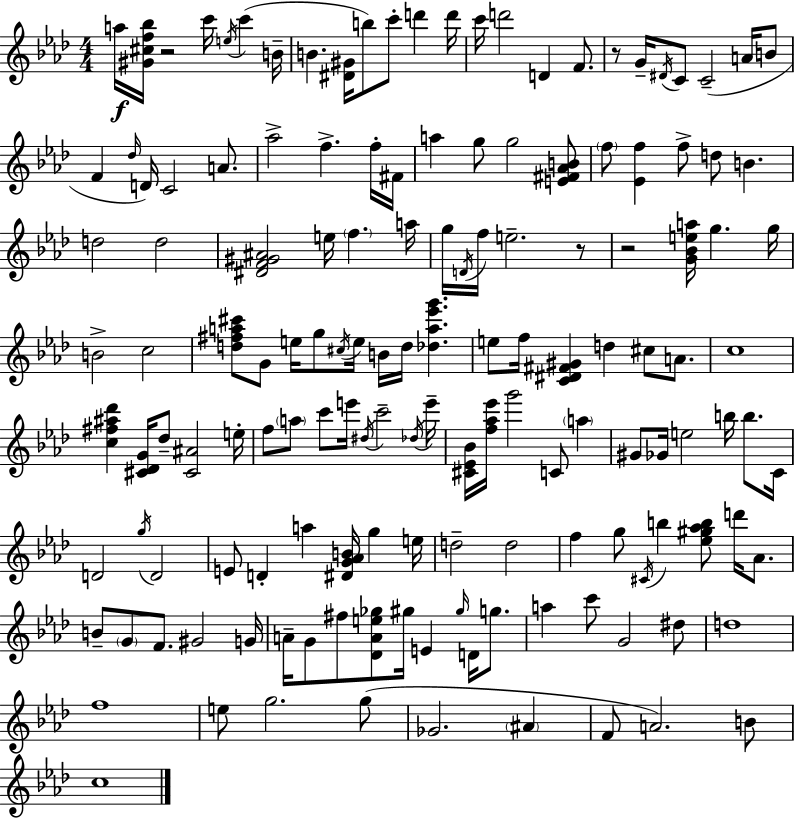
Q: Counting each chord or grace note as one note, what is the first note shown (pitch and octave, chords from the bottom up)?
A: A5